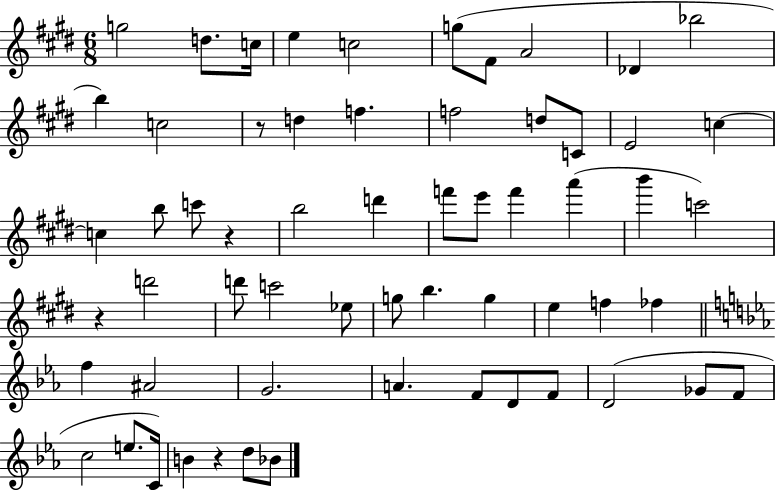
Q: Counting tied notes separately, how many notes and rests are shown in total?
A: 60